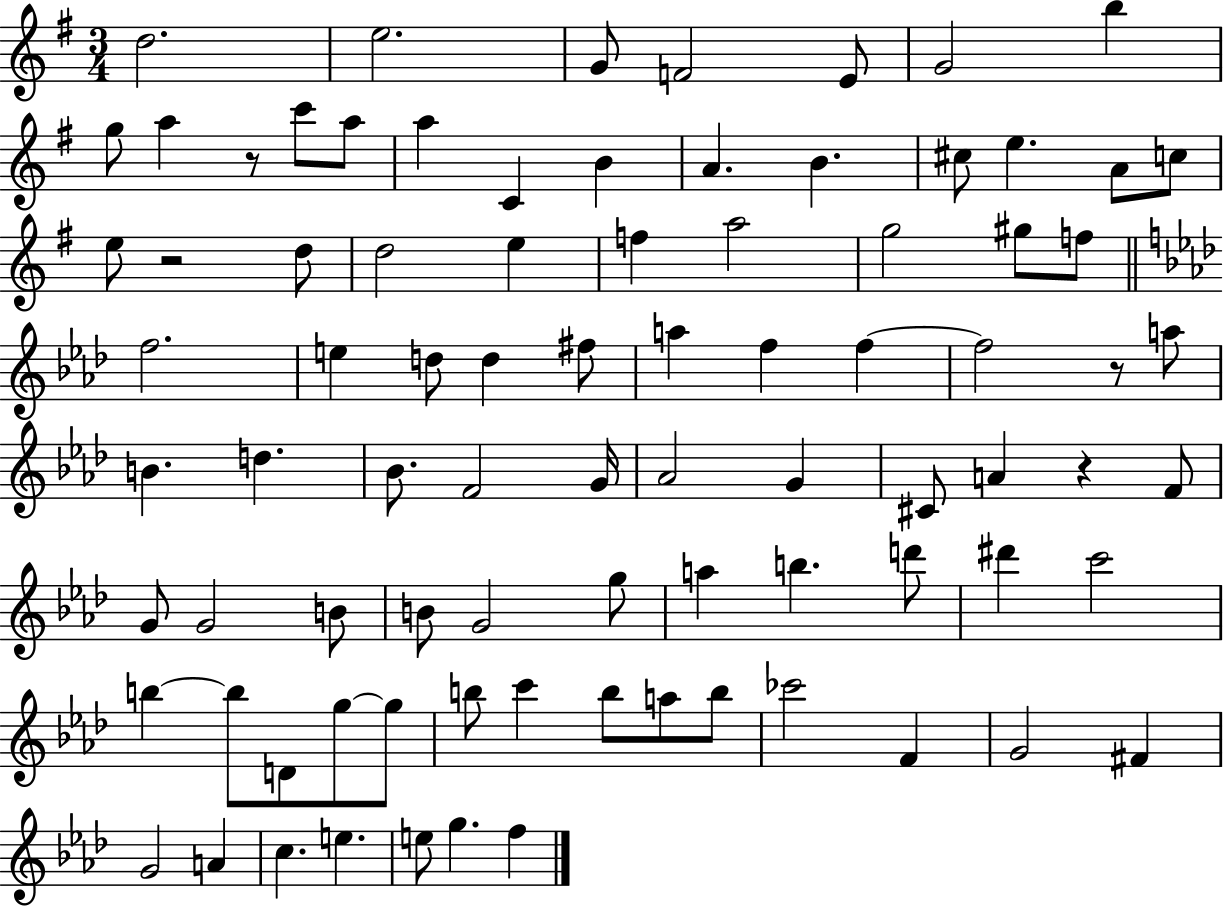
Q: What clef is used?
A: treble